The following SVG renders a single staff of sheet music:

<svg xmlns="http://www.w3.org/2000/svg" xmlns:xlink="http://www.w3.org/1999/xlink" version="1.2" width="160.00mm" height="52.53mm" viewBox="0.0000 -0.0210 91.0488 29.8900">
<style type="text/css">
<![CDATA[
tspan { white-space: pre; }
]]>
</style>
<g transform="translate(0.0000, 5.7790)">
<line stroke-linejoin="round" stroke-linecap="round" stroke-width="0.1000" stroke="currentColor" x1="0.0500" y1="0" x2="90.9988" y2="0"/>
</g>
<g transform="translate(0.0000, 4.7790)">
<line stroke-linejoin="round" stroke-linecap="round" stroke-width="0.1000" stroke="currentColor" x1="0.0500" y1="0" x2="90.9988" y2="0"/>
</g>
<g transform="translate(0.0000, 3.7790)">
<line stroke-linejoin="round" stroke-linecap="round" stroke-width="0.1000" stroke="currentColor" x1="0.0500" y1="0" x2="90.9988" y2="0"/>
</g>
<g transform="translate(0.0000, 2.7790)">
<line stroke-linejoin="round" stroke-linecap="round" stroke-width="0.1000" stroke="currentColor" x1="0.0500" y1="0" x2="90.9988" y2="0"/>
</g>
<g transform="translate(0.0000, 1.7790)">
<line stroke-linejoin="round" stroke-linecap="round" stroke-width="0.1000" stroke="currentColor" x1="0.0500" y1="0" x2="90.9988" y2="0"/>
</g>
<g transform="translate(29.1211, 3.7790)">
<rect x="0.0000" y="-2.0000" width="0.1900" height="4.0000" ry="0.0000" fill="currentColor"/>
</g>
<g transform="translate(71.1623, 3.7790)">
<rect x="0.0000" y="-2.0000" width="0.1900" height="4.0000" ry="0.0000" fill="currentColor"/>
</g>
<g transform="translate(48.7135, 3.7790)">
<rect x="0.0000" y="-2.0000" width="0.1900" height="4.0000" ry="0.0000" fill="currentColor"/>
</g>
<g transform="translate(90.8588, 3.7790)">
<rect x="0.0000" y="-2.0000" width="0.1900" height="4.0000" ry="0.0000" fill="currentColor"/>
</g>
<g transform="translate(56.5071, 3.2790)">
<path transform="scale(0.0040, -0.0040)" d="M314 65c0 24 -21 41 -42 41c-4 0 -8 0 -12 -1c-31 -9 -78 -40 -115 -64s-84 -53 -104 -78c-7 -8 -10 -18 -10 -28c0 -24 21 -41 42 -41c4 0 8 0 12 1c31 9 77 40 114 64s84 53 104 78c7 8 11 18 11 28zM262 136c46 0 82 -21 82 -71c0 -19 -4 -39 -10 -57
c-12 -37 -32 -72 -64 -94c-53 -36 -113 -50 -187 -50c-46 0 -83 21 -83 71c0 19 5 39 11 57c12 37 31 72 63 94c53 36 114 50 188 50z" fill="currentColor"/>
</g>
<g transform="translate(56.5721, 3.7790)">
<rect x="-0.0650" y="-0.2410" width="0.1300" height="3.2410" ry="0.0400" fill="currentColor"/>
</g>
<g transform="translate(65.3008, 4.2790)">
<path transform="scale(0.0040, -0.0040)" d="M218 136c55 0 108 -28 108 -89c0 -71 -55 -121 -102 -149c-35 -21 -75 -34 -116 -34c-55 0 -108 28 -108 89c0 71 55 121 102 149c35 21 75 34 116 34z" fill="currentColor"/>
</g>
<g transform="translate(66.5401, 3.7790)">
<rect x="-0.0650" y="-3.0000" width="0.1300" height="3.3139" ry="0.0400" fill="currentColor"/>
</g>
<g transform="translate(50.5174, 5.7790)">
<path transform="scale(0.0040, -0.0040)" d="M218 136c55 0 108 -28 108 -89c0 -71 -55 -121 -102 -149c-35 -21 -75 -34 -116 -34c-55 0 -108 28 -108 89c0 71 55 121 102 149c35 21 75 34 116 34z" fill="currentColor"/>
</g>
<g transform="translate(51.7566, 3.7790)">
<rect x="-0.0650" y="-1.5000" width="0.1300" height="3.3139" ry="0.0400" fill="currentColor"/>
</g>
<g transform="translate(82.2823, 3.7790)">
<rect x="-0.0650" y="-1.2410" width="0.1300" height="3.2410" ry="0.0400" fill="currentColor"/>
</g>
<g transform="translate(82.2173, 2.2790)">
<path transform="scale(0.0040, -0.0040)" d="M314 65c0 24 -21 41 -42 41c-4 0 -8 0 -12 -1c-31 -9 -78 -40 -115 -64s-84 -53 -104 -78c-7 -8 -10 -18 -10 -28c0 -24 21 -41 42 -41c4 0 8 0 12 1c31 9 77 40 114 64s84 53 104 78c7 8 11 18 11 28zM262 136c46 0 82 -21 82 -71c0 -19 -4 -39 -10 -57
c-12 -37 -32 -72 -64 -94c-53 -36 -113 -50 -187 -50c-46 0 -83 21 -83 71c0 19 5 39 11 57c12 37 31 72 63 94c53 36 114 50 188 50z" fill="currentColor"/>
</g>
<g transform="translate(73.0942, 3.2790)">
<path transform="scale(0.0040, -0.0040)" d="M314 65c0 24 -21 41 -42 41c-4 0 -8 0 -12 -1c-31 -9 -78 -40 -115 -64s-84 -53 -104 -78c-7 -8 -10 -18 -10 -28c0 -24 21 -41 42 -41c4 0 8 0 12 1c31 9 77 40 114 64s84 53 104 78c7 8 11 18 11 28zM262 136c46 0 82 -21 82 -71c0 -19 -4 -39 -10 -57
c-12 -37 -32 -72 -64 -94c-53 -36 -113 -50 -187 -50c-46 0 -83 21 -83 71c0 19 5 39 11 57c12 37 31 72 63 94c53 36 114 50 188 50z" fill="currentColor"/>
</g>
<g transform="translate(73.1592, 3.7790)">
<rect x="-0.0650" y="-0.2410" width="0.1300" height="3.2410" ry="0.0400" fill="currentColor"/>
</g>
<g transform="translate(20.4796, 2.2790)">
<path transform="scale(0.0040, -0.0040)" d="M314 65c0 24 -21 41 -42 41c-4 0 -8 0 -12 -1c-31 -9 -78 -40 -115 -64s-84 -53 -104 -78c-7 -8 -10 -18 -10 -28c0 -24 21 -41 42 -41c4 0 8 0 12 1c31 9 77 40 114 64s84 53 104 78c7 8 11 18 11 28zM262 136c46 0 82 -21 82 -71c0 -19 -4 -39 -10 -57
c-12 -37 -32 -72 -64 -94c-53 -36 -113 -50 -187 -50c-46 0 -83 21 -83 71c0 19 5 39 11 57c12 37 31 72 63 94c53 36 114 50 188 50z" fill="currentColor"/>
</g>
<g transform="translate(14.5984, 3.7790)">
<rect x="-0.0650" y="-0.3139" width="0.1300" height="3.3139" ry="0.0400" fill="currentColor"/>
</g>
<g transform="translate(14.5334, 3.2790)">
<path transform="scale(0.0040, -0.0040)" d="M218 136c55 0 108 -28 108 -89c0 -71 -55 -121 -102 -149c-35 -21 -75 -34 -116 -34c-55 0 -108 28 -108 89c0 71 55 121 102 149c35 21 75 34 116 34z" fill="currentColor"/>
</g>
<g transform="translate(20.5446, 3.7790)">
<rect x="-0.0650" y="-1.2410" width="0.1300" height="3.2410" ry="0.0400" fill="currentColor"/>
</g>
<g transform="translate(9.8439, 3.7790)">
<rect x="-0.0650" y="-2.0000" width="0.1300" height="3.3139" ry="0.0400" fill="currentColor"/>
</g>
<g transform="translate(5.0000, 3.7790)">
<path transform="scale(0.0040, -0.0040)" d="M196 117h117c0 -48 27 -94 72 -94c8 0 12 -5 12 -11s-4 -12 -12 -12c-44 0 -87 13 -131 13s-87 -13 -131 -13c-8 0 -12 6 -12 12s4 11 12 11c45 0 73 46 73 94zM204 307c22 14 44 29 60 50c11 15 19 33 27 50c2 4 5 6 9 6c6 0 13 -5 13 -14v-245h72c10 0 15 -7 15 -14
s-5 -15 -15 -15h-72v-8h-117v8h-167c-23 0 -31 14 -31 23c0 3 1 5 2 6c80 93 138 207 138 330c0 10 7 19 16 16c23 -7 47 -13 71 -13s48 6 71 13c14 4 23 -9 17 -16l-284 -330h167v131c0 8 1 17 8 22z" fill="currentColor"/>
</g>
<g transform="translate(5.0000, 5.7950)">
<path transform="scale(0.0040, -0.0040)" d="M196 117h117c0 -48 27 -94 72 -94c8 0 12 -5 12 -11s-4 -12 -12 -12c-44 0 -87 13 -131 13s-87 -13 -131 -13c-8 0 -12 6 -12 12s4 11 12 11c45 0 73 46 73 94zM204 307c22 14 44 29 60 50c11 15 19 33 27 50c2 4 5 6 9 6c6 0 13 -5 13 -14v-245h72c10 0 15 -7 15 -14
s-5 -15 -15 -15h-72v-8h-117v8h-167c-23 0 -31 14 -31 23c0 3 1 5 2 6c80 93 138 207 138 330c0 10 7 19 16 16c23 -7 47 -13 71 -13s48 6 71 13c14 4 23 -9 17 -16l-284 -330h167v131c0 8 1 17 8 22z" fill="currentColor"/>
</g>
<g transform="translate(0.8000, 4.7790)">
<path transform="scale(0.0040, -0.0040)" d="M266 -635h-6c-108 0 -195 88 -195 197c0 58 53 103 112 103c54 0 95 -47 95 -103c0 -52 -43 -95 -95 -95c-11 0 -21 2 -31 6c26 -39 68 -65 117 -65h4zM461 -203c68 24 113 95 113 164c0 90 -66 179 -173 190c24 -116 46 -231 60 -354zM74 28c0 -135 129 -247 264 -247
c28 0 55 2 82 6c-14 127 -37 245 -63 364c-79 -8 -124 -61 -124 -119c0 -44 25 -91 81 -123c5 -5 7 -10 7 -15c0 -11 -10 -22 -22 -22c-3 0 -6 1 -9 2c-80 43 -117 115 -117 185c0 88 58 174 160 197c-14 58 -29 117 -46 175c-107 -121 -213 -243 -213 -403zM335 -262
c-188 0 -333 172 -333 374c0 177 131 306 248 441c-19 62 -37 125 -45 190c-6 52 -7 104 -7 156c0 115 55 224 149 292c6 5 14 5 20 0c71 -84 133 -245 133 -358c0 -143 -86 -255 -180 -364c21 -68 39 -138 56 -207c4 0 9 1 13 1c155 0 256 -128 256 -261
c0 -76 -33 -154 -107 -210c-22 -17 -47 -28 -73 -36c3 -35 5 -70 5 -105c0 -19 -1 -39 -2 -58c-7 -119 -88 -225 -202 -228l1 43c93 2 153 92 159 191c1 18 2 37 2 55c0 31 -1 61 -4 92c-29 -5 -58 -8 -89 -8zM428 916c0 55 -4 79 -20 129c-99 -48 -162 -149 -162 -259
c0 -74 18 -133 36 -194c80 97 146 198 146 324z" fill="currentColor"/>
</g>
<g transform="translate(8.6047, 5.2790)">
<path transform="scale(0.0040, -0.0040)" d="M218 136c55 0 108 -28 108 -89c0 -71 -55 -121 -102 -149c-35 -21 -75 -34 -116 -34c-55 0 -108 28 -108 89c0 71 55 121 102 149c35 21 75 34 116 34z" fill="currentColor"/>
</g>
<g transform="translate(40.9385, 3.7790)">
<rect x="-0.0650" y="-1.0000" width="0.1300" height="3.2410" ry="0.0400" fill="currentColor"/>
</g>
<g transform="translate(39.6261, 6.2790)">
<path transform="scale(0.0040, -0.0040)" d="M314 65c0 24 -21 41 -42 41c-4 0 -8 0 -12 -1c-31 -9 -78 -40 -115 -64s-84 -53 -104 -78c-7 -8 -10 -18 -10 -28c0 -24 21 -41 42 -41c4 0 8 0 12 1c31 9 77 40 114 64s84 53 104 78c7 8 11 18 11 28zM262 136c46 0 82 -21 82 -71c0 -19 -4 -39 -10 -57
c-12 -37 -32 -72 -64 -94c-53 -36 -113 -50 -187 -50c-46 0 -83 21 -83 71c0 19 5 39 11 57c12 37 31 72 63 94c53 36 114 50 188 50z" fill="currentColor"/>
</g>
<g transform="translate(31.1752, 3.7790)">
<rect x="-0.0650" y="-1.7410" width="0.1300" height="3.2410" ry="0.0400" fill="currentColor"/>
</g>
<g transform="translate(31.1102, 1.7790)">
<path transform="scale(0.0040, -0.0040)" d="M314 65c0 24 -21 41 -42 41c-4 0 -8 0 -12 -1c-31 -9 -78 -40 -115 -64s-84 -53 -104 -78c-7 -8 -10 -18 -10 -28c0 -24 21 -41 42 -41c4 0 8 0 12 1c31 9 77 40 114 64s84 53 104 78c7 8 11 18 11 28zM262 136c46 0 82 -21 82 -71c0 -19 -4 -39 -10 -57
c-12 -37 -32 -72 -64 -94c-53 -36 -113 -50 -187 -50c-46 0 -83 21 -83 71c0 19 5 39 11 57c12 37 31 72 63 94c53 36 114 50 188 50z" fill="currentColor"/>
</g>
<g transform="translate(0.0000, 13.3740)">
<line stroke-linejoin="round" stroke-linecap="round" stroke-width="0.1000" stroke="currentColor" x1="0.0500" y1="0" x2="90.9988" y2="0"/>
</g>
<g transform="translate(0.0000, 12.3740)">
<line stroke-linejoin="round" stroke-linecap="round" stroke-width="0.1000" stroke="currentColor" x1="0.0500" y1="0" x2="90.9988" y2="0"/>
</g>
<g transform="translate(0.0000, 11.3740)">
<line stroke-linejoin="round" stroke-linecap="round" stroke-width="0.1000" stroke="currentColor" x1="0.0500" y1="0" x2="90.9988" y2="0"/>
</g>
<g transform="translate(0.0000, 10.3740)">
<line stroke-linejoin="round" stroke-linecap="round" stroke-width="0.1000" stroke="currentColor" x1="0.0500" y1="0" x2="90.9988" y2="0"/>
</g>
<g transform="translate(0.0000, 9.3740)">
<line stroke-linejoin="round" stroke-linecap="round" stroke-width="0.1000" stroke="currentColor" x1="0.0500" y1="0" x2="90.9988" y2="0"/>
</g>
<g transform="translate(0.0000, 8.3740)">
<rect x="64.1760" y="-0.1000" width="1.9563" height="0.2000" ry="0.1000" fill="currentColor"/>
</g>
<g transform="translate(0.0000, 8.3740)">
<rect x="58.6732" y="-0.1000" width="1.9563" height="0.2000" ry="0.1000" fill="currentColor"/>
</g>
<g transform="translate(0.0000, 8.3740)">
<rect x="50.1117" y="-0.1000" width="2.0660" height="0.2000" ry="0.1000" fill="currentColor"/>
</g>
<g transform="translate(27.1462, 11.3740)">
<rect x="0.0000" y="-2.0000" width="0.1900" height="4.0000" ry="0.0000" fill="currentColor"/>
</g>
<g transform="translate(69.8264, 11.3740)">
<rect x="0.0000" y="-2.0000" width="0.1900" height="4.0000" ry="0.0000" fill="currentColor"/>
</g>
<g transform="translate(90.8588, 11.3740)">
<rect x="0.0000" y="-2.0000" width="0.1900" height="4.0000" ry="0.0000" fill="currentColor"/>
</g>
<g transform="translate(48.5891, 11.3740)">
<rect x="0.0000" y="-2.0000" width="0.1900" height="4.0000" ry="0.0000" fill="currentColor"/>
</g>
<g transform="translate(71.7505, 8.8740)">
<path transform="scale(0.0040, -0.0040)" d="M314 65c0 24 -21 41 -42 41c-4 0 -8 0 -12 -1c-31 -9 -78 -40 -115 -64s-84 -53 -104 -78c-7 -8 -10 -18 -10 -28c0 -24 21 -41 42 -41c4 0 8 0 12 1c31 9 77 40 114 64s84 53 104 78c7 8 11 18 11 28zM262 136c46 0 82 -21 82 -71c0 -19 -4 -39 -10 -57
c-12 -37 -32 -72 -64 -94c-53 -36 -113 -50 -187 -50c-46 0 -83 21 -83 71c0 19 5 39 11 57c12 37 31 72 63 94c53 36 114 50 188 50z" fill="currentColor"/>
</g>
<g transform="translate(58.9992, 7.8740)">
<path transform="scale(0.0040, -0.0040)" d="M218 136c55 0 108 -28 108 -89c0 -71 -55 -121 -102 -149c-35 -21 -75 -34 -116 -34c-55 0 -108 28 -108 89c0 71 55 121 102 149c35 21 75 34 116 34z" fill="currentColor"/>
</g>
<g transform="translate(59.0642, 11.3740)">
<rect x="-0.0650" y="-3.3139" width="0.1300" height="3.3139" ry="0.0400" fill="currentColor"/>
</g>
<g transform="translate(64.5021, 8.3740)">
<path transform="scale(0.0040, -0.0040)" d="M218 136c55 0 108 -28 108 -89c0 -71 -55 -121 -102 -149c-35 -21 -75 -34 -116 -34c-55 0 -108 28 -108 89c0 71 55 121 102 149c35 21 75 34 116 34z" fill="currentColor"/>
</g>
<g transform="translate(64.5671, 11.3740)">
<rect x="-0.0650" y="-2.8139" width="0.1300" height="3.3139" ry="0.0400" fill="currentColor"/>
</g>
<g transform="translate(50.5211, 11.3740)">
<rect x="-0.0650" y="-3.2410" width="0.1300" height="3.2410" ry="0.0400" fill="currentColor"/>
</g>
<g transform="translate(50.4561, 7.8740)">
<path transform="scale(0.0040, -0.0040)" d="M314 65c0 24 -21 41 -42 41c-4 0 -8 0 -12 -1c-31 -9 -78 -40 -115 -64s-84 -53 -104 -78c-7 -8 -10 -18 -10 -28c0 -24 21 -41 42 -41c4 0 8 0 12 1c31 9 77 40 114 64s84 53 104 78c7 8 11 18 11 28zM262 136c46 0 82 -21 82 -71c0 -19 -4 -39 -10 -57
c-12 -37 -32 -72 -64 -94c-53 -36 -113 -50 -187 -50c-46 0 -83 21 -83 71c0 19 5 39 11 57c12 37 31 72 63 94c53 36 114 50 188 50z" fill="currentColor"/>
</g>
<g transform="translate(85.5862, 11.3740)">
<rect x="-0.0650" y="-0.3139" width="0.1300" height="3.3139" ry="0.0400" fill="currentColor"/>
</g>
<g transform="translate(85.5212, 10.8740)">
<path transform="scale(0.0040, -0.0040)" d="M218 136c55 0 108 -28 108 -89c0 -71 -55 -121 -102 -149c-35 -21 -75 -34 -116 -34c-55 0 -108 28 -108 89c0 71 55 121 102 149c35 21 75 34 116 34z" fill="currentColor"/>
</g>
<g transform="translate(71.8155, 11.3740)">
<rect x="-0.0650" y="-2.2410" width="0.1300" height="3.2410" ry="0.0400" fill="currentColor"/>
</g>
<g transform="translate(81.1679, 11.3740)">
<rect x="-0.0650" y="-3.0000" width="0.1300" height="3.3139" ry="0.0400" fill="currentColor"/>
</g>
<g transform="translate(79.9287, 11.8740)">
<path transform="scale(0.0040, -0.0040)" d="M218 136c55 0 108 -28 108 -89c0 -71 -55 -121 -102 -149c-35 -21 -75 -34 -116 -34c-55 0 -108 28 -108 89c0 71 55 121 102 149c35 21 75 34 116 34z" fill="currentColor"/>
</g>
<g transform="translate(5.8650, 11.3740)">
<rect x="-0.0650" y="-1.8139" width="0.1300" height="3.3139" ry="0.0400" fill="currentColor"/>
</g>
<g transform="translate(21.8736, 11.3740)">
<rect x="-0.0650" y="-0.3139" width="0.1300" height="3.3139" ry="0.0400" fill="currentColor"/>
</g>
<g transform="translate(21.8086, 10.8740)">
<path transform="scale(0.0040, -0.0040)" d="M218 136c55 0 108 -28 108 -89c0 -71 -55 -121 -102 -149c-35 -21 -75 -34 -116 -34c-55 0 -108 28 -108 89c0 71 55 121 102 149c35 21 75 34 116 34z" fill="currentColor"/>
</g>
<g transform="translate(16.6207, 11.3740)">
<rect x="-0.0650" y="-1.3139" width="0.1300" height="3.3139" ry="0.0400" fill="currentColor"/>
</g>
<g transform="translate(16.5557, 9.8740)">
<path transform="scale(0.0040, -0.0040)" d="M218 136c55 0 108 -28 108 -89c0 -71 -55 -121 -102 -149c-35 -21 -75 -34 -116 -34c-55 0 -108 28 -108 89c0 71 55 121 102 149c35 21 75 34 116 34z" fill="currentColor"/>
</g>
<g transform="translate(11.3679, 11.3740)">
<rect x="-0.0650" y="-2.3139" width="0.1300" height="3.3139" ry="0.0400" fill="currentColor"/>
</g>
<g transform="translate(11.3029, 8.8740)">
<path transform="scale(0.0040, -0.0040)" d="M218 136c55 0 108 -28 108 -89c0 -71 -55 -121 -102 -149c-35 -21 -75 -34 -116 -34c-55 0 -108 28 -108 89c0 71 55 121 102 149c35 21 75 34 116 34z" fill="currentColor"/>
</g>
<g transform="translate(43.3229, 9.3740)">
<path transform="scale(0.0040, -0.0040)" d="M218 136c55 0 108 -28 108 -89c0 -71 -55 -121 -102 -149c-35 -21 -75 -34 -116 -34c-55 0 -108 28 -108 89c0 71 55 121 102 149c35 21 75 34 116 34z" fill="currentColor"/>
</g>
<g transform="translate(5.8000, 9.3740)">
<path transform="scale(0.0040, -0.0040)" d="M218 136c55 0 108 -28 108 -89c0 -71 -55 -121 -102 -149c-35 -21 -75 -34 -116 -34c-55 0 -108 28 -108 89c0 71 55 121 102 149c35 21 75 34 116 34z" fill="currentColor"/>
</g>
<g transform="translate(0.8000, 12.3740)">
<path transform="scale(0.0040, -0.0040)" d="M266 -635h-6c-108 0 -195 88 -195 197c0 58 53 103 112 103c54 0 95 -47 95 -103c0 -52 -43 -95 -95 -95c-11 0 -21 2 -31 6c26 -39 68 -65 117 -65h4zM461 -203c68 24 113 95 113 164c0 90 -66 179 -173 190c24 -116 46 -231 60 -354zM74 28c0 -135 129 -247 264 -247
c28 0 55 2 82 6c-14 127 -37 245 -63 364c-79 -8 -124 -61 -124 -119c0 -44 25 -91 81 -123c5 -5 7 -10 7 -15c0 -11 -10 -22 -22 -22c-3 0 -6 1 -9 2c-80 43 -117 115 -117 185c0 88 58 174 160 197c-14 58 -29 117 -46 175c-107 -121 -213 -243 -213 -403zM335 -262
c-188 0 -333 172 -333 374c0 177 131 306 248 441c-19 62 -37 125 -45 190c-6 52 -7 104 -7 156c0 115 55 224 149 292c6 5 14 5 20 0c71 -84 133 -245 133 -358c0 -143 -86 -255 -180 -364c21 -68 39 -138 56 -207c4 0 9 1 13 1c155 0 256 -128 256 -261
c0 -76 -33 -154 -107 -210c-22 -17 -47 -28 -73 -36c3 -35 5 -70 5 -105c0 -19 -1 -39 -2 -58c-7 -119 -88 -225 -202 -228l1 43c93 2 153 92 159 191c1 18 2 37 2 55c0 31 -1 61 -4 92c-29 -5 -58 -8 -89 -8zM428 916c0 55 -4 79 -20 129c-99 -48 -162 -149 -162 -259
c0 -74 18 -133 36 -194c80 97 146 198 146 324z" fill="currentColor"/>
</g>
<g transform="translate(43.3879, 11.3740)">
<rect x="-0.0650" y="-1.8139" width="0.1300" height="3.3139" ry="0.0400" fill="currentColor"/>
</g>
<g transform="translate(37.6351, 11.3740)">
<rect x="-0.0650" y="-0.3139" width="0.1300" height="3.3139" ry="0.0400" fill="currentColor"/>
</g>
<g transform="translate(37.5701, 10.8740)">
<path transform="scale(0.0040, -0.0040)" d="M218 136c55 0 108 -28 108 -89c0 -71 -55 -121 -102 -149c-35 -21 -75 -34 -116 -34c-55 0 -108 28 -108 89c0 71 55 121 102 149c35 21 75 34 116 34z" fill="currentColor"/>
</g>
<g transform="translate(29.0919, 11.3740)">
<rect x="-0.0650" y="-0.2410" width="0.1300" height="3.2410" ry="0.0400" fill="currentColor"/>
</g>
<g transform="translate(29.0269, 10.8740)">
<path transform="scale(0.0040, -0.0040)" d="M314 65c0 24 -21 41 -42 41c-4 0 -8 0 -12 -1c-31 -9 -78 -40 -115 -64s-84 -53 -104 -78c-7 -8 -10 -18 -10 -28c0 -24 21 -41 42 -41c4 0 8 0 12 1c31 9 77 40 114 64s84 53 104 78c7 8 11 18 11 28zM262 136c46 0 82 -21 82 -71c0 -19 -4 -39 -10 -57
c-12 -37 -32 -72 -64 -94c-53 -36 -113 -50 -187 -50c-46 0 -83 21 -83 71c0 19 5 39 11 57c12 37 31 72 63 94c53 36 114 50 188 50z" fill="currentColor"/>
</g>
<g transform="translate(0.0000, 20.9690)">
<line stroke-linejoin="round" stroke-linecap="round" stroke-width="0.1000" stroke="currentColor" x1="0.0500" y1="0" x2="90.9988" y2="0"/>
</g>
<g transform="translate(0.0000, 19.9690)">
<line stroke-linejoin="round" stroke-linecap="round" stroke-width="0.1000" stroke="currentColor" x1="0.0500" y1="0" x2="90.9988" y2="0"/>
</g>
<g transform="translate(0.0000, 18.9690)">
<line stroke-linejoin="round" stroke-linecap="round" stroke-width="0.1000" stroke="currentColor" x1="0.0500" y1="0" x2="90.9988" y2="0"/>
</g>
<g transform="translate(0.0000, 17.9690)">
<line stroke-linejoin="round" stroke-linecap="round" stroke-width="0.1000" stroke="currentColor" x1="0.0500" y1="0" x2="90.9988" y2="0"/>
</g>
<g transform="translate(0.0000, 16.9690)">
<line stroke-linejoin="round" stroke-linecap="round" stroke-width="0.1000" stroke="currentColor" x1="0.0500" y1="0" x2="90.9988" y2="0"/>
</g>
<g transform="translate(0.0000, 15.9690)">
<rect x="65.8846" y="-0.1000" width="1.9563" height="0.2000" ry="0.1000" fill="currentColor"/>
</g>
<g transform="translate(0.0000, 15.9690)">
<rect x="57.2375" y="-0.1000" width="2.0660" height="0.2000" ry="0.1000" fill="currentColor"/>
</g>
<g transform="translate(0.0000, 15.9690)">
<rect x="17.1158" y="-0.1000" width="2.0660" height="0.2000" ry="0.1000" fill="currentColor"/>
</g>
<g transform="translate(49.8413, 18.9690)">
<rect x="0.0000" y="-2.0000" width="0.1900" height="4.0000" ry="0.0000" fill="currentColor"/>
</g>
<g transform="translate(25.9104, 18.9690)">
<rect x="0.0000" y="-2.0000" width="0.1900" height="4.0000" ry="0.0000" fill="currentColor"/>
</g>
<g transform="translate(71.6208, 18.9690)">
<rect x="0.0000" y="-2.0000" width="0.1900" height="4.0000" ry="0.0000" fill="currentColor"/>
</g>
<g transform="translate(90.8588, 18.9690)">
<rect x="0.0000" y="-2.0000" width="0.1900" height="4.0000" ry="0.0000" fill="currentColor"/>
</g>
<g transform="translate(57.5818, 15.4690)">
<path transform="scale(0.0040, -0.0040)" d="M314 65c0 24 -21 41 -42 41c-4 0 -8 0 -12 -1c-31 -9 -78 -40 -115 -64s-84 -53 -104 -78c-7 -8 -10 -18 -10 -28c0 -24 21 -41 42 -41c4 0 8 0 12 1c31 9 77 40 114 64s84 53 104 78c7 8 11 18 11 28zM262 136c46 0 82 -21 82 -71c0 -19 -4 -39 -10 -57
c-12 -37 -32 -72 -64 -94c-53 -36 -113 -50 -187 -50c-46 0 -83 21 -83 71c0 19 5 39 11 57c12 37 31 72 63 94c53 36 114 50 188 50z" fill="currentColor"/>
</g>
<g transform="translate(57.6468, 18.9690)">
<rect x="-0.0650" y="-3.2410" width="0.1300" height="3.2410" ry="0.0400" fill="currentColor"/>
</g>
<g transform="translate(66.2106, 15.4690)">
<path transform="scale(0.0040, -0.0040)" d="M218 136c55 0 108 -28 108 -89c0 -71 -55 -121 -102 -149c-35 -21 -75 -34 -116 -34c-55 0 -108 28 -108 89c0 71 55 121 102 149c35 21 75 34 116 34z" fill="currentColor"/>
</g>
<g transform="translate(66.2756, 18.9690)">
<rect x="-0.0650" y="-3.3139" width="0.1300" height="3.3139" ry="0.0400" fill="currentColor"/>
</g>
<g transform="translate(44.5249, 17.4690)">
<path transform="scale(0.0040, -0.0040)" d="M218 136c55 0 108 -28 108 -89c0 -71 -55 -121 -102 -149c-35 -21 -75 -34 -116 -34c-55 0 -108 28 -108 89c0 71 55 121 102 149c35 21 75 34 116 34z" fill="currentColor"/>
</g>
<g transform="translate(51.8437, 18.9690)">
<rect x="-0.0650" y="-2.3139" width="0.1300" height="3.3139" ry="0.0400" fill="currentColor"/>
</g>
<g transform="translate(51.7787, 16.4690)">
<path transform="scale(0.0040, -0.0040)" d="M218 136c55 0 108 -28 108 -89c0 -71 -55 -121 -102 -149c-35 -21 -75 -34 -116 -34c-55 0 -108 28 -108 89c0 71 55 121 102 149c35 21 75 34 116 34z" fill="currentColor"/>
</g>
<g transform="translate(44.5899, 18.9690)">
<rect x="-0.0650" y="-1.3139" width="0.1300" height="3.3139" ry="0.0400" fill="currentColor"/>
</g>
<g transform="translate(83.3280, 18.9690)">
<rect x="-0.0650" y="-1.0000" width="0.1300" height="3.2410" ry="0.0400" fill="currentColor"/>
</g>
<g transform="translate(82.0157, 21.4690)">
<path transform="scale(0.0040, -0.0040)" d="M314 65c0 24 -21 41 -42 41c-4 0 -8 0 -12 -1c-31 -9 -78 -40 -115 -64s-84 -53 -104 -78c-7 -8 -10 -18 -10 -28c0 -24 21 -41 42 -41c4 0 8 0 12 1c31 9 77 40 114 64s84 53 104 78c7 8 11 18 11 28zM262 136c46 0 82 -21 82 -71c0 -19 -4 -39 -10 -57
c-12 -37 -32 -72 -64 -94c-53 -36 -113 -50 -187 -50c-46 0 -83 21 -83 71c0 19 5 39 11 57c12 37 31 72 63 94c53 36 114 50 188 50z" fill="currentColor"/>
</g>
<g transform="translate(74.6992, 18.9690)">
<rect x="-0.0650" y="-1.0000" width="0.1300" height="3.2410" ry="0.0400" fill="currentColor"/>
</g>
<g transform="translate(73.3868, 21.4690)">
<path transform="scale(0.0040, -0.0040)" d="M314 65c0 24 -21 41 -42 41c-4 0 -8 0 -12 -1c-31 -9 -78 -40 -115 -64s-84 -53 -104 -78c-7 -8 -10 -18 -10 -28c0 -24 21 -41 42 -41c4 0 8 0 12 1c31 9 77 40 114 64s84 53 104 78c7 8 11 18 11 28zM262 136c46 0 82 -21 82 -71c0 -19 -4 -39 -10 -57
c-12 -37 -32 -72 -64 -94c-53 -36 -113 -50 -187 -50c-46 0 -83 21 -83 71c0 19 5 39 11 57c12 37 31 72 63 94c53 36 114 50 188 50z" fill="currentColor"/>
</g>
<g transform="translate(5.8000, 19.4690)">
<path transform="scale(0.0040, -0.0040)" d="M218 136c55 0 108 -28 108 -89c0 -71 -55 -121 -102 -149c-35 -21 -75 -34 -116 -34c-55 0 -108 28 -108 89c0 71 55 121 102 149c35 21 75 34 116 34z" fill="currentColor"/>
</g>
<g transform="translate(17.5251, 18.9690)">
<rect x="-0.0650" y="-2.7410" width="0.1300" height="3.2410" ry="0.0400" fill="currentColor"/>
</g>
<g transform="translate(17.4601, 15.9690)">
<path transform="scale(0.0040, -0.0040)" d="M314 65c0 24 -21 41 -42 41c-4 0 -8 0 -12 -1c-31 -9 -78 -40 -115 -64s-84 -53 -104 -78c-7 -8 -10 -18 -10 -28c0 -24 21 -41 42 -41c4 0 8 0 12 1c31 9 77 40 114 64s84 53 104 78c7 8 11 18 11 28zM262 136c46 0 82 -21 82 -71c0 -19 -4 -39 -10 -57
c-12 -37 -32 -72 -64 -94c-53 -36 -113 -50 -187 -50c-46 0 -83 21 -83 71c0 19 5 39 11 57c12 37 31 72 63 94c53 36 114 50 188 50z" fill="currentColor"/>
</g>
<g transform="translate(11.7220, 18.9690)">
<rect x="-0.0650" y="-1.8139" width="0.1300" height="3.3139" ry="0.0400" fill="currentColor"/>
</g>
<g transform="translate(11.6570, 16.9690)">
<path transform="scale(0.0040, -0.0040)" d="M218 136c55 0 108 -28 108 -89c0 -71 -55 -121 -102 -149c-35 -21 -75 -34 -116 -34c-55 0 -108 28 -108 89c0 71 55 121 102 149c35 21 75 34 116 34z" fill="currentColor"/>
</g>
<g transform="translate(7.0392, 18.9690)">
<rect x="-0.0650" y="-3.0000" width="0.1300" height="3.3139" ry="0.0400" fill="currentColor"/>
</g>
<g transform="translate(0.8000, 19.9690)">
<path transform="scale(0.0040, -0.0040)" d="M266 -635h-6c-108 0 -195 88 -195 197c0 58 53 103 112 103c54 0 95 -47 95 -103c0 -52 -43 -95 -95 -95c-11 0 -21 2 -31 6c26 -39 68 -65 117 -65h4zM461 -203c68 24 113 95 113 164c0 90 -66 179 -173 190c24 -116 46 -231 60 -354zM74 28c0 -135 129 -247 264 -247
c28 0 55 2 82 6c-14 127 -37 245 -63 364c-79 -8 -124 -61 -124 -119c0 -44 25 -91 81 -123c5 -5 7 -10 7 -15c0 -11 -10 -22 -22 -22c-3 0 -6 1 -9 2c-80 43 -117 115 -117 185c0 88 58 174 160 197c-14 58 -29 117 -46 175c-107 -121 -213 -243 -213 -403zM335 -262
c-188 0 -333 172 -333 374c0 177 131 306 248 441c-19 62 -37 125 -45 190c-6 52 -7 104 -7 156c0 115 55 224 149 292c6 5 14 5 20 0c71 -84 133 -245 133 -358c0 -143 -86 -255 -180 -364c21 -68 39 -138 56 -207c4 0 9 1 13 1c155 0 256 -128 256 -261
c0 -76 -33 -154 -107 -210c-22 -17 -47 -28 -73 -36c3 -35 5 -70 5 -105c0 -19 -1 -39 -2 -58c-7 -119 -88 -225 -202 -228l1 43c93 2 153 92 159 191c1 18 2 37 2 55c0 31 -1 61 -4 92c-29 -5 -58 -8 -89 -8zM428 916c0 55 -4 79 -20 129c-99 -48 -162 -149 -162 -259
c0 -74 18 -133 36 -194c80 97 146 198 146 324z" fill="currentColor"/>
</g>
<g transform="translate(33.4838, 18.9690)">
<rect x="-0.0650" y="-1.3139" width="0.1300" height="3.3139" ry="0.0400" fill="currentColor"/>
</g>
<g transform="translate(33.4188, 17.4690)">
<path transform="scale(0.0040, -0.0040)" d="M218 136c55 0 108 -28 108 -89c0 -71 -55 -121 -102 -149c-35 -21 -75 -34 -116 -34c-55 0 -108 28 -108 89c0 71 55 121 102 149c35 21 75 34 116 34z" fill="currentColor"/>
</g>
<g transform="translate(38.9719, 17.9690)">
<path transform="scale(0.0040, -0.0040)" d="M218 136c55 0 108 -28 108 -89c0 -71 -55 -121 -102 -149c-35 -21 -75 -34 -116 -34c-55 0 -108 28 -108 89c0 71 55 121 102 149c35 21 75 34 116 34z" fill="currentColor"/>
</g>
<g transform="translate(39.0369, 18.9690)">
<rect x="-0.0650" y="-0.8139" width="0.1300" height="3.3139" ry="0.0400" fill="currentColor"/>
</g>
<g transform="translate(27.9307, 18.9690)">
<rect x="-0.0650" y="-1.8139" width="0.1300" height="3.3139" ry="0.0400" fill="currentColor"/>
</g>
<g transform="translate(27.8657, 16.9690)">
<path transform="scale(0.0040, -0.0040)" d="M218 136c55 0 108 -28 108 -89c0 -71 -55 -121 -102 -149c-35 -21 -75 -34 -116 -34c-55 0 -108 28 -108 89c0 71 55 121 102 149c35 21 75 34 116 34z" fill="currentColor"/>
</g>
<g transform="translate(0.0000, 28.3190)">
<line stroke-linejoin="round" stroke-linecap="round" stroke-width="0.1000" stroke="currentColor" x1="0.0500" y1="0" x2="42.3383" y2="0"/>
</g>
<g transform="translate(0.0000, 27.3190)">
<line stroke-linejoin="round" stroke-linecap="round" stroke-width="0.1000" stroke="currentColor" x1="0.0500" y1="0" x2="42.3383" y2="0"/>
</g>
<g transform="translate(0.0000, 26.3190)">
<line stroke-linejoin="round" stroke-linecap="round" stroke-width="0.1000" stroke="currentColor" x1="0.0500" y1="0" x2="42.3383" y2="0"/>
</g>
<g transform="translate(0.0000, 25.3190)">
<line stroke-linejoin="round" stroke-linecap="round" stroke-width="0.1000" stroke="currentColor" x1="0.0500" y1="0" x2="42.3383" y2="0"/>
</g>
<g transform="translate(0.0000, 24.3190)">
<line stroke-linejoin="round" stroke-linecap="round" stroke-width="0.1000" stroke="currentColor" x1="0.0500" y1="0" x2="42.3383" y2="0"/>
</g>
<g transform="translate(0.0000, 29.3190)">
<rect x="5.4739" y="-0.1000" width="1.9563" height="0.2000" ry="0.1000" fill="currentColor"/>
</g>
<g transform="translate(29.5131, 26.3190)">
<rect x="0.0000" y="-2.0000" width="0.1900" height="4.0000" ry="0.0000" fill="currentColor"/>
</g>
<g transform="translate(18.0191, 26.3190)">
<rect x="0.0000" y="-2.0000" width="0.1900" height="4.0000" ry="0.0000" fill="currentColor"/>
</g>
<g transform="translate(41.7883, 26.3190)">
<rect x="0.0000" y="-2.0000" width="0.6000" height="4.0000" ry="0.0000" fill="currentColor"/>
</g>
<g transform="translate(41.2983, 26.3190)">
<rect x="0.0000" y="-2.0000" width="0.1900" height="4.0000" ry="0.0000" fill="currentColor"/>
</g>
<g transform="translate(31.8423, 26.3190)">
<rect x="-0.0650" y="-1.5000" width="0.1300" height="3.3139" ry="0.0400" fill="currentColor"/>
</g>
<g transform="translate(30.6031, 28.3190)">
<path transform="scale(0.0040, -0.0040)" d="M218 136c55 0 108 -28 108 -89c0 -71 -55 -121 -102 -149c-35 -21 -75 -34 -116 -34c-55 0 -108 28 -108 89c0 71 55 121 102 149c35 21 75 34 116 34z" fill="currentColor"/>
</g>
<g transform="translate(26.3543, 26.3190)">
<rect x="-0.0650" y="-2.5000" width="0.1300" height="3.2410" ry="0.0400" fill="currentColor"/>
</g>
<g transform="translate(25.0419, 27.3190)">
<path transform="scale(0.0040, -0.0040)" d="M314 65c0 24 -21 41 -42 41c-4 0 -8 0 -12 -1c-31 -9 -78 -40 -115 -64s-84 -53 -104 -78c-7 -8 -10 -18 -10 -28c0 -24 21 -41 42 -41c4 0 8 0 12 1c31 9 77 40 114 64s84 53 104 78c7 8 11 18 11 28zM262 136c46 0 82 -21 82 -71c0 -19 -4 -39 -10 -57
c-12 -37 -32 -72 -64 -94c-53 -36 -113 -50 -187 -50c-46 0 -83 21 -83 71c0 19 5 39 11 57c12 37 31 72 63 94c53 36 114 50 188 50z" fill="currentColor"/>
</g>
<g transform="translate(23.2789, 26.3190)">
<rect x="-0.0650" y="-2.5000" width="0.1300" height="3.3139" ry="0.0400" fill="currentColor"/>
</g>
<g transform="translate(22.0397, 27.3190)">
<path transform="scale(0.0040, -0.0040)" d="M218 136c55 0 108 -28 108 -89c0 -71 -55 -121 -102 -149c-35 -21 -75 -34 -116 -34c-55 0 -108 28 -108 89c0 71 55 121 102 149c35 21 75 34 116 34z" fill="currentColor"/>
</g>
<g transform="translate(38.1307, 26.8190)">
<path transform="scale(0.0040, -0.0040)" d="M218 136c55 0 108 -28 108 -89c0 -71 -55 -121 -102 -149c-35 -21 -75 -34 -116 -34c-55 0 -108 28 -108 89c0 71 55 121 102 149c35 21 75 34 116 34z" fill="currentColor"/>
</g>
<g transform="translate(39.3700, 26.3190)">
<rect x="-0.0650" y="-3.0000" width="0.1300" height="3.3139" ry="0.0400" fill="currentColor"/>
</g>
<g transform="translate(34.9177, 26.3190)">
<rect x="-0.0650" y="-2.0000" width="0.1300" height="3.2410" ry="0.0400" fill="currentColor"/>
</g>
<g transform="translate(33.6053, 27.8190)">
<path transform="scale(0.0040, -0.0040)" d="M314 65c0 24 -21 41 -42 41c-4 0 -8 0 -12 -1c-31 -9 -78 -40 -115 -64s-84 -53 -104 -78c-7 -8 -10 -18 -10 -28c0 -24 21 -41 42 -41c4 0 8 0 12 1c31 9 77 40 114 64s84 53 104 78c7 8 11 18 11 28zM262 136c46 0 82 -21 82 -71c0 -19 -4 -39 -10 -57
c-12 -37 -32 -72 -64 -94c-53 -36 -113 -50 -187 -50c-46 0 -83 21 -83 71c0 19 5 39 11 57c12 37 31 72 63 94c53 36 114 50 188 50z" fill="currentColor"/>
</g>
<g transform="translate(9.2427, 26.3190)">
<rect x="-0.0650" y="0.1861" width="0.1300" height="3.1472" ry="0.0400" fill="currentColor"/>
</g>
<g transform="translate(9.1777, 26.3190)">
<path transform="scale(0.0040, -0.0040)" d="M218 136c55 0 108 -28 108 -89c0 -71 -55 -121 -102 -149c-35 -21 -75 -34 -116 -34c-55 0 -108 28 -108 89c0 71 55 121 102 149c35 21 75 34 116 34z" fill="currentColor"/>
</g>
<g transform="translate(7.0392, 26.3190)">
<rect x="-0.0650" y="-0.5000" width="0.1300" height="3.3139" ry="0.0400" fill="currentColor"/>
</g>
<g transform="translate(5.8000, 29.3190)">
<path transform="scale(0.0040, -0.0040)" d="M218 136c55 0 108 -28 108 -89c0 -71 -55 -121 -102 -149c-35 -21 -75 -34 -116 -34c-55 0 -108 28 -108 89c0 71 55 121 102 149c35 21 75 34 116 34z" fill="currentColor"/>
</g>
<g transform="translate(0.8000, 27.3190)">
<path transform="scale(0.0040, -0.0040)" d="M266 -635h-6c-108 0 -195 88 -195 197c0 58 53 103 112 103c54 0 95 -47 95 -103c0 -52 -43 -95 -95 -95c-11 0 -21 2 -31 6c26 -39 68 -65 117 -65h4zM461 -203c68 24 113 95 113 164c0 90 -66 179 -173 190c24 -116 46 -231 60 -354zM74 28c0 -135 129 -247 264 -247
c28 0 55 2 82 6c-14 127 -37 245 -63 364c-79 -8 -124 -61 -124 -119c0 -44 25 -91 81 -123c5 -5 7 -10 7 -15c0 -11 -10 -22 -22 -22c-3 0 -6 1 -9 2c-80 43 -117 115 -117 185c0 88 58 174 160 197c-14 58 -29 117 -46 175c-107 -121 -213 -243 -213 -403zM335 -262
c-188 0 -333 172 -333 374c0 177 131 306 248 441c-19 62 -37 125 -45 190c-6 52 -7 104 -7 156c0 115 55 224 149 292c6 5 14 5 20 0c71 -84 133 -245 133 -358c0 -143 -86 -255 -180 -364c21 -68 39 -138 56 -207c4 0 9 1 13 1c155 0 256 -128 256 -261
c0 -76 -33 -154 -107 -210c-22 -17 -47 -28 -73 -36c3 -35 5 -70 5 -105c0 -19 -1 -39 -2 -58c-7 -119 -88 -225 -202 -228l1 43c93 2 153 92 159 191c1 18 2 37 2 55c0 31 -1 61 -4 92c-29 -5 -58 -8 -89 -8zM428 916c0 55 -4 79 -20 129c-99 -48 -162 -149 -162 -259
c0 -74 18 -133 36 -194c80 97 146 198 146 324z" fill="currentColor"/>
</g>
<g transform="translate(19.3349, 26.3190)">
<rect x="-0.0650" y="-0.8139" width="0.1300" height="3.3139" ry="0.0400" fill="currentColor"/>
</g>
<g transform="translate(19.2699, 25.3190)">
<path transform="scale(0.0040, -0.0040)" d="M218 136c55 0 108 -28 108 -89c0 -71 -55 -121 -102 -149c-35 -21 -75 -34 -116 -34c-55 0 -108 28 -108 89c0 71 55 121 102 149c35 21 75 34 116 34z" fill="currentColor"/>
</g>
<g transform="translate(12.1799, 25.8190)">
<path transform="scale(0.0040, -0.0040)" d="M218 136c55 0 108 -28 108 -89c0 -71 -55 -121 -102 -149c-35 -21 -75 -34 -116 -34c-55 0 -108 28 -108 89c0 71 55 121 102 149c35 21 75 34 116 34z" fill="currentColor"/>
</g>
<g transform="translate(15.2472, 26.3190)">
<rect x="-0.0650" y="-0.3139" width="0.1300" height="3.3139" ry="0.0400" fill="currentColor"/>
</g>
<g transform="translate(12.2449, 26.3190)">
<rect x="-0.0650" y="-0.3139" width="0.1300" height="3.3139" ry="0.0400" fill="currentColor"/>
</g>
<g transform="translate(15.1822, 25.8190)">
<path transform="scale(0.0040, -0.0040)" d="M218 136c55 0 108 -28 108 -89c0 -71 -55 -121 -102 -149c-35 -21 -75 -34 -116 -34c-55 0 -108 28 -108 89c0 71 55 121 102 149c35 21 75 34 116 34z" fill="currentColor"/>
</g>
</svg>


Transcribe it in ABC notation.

X:1
T:
M:4/4
L:1/8
K:C
F2 c2 e4 | f4 D4 | E2 c4 A2 | c4 e4 |
f2 g2 e2 c2 | c4 c2 f2 | b4 b2 a2 | g4 A2 c2 |
A2 f2 a4 | f2 e2 d2 e2 | g2 b4 b2 | D4 D4 |
C2 B2 c2 c2 | d2 G2 G4 | E2 F4 A2 |]